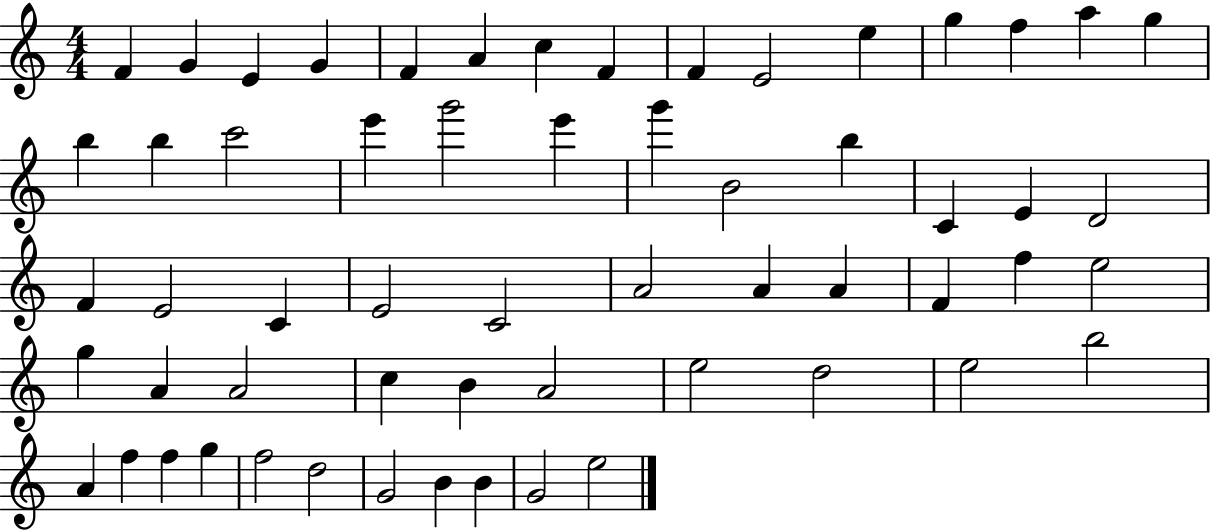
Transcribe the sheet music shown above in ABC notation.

X:1
T:
M:4/4
L:1/8
K:C
F2 G2 E2 G2 | F2 A2 c2 F2 | F2 E4 e2 | g2 f2 a2 g2 |
b2 b2 c'4 | e'2 g'4 e'2 | g'2 B4 b2 | C2 E2 D4 |
F2 E4 C2 | E4 C4 | A4 A2 A2 | F2 f2 e4 |
g2 A2 A4 | c2 B2 A4 | e4 d4 | e4 b4 |
A2 f2 f2 g2 | f4 d4 | G4 B2 B2 | G4 e4 |]